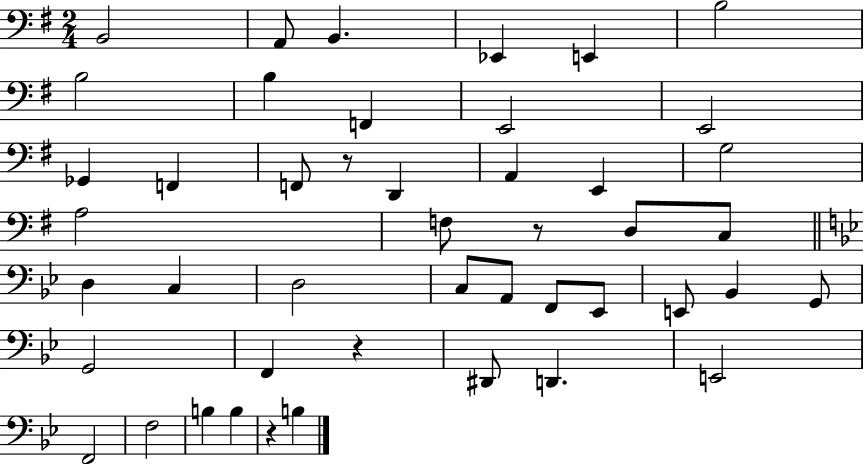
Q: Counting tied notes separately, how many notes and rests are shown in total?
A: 46